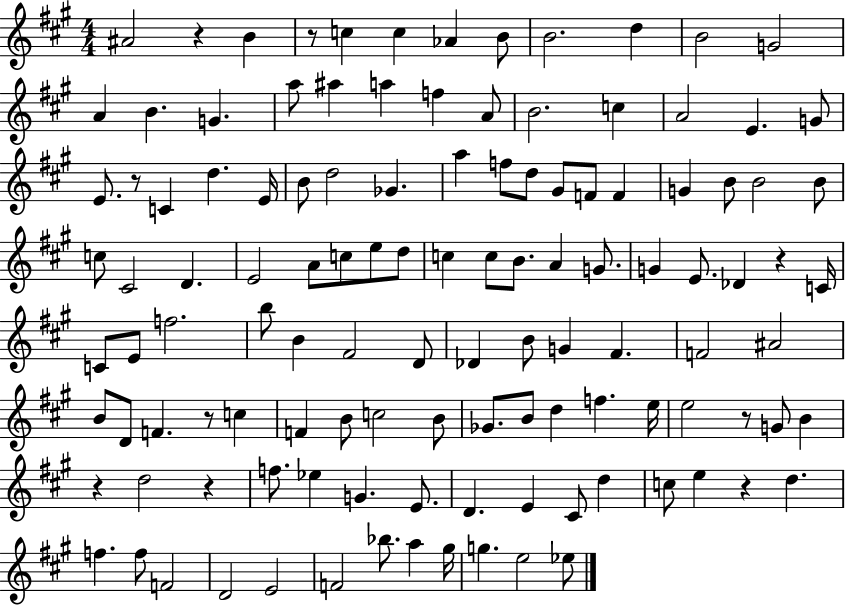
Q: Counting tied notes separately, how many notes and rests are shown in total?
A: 119